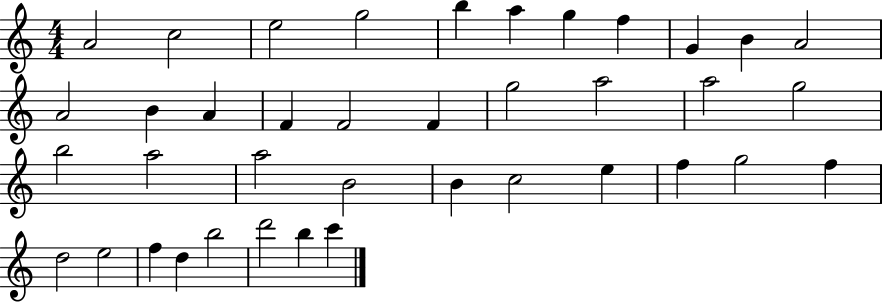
A4/h C5/h E5/h G5/h B5/q A5/q G5/q F5/q G4/q B4/q A4/h A4/h B4/q A4/q F4/q F4/h F4/q G5/h A5/h A5/h G5/h B5/h A5/h A5/h B4/h B4/q C5/h E5/q F5/q G5/h F5/q D5/h E5/h F5/q D5/q B5/h D6/h B5/q C6/q